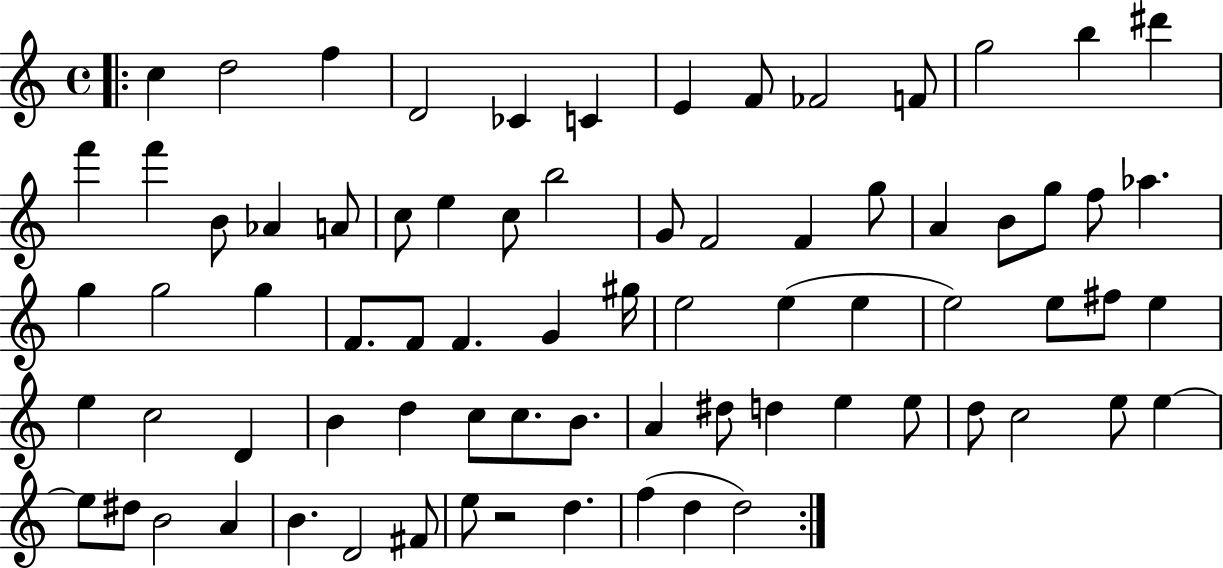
{
  \clef treble
  \time 4/4
  \defaultTimeSignature
  \key c \major
  \repeat volta 2 { \bar ".|:" c''4 d''2 f''4 | d'2 ces'4 c'4 | e'4 f'8 fes'2 f'8 | g''2 b''4 dis'''4 | \break f'''4 f'''4 b'8 aes'4 a'8 | c''8 e''4 c''8 b''2 | g'8 f'2 f'4 g''8 | a'4 b'8 g''8 f''8 aes''4. | \break g''4 g''2 g''4 | f'8. f'8 f'4. g'4 gis''16 | e''2 e''4( e''4 | e''2) e''8 fis''8 e''4 | \break e''4 c''2 d'4 | b'4 d''4 c''8 c''8. b'8. | a'4 dis''8 d''4 e''4 e''8 | d''8 c''2 e''8 e''4~ | \break e''8 dis''8 b'2 a'4 | b'4. d'2 fis'8 | e''8 r2 d''4. | f''4( d''4 d''2) | \break }
}